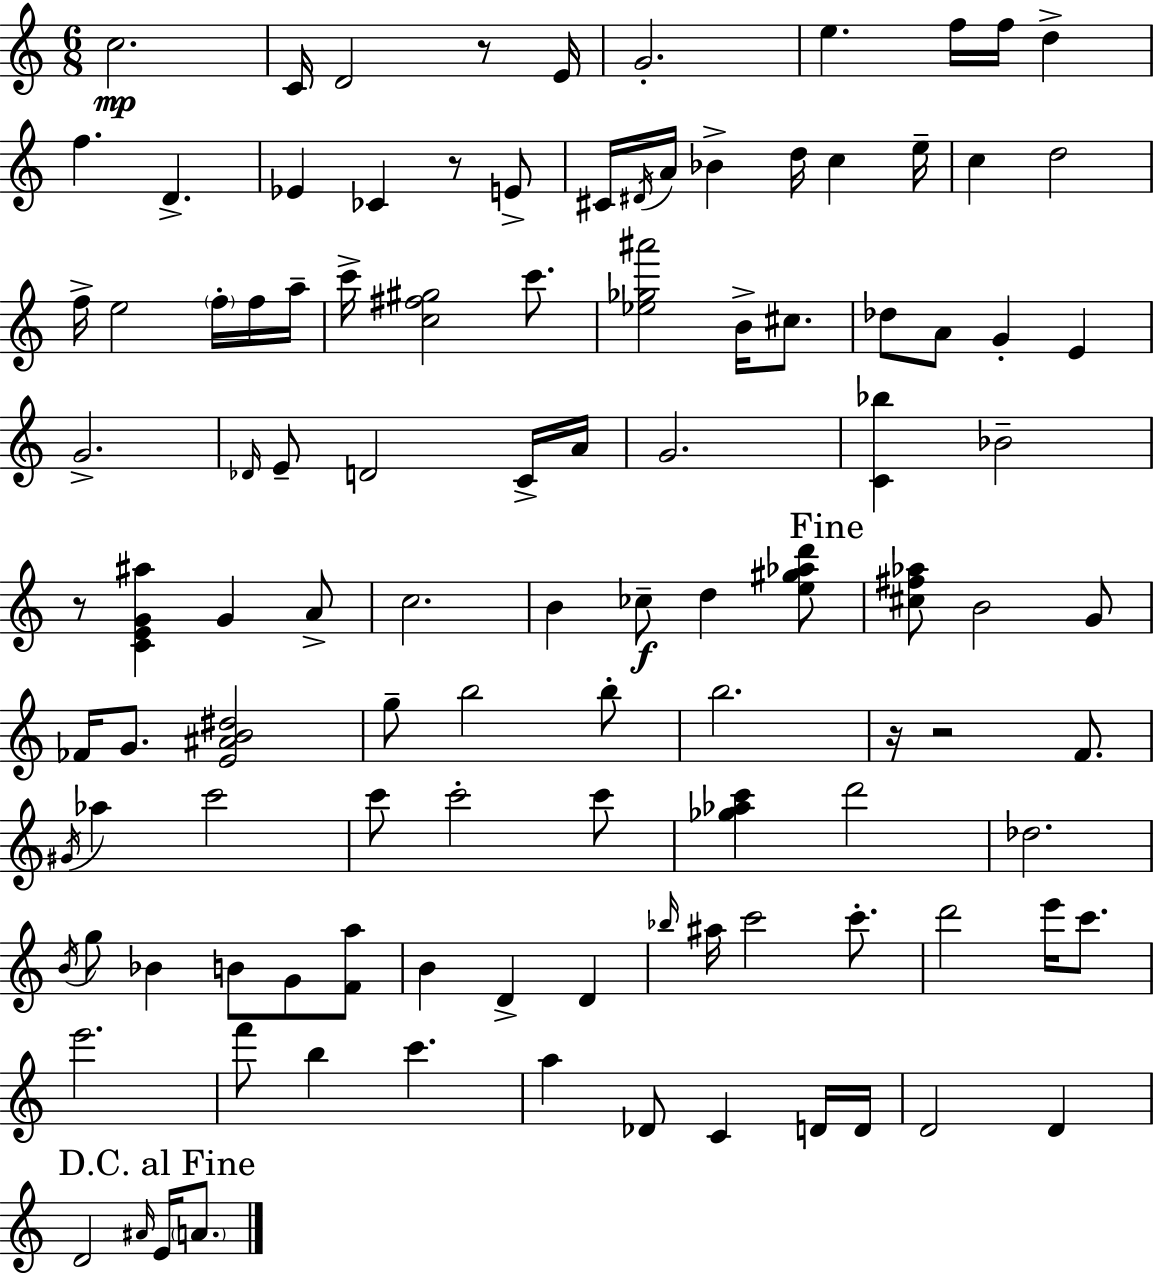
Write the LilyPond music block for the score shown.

{
  \clef treble
  \numericTimeSignature
  \time 6/8
  \key c \major
  c''2.\mp | c'16 d'2 r8 e'16 | g'2.-. | e''4. f''16 f''16 d''4-> | \break f''4. d'4.-> | ees'4 ces'4 r8 e'8-> | cis'16 \acciaccatura { dis'16 } a'16 bes'4-> d''16 c''4 e''16-- | c''4 d''2 | \break f''16-> e''2 \parenthesize f''16-. f''16 a''16-- | c'''16-> <c'' fis'' gis''>2 c'''8. | <ees'' ges'' ais'''>2 b'16-> cis''8. | des''8 a'8 g'4-. e'4 | \break g'2.-> | \grace { des'16 } e'8-- d'2 c'16-> a'16 | g'2. | <c' bes''>4 bes'2-- | \break r8 <c' e' g' ais''>4 g'4 a'8-> | c''2. | b'4 ces''8--\f d''4 <e'' gis'' aes'' d'''>8 | \once \override Score.RehearsalMark.break-visibility = #begin-of-line-invisible \once \override Score.RehearsalMark.self-alignment-X = #RIGHT \mark "Fine" <cis'' fis'' aes''>8 b'2 g'8 | \break fes'16 g'8. <e' ais' b' dis''>2 | g''8-- b''2 b''8-. | b''2. | r16 r2 f'8. | \break \acciaccatura { gis'16 } aes''4 c'''2 | c'''8 c'''2-. c'''8 | <ges'' aes'' c'''>4 d'''2 | des''2. | \break \acciaccatura { b'16 } g''8 bes'4 b'8 g'8 <f' a''>8 | b'4 d'4-> d'4 | \grace { bes''16 } ais''16 c'''2 c'''8.-. | d'''2 e'''16 c'''8. | \break e'''2. | f'''8 b''4 c'''4. | a''4 des'8 c'4 d'16 d'16 | d'2 d'4 | \break d'2 \grace { ais'16 } e'16 \parenthesize a'8. | \once \override Score.RehearsalMark.break-visibility = #begin-of-line-invisible \once \override Score.RehearsalMark.self-alignment-X = #RIGHT \mark "D.C. al Fine" \bar "|."
}